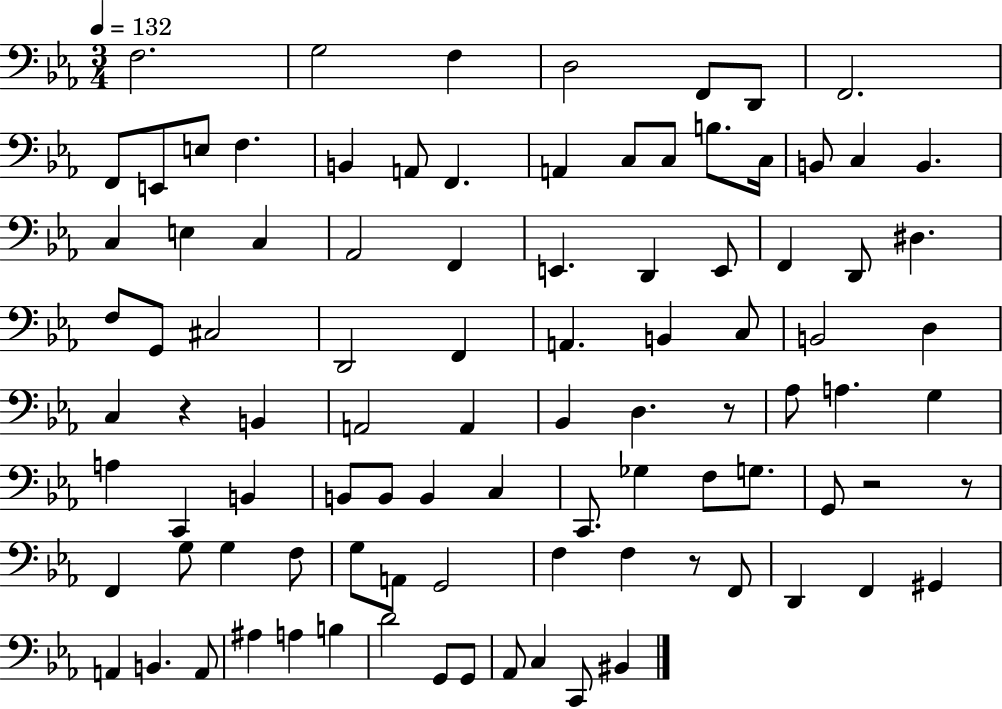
{
  \clef bass
  \numericTimeSignature
  \time 3/4
  \key ees \major
  \tempo 4 = 132
  f2. | g2 f4 | d2 f,8 d,8 | f,2. | \break f,8 e,8 e8 f4. | b,4 a,8 f,4. | a,4 c8 c8 b8. c16 | b,8 c4 b,4. | \break c4 e4 c4 | aes,2 f,4 | e,4. d,4 e,8 | f,4 d,8 dis4. | \break f8 g,8 cis2 | d,2 f,4 | a,4. b,4 c8 | b,2 d4 | \break c4 r4 b,4 | a,2 a,4 | bes,4 d4. r8 | aes8 a4. g4 | \break a4 c,4 b,4 | b,8 b,8 b,4 c4 | c,8. ges4 f8 g8. | g,8 r2 r8 | \break f,4 g8 g4 f8 | g8 a,8 g,2 | f4 f4 r8 f,8 | d,4 f,4 gis,4 | \break a,4 b,4. a,8 | ais4 a4 b4 | d'2 g,8 g,8 | aes,8 c4 c,8 bis,4 | \break \bar "|."
}